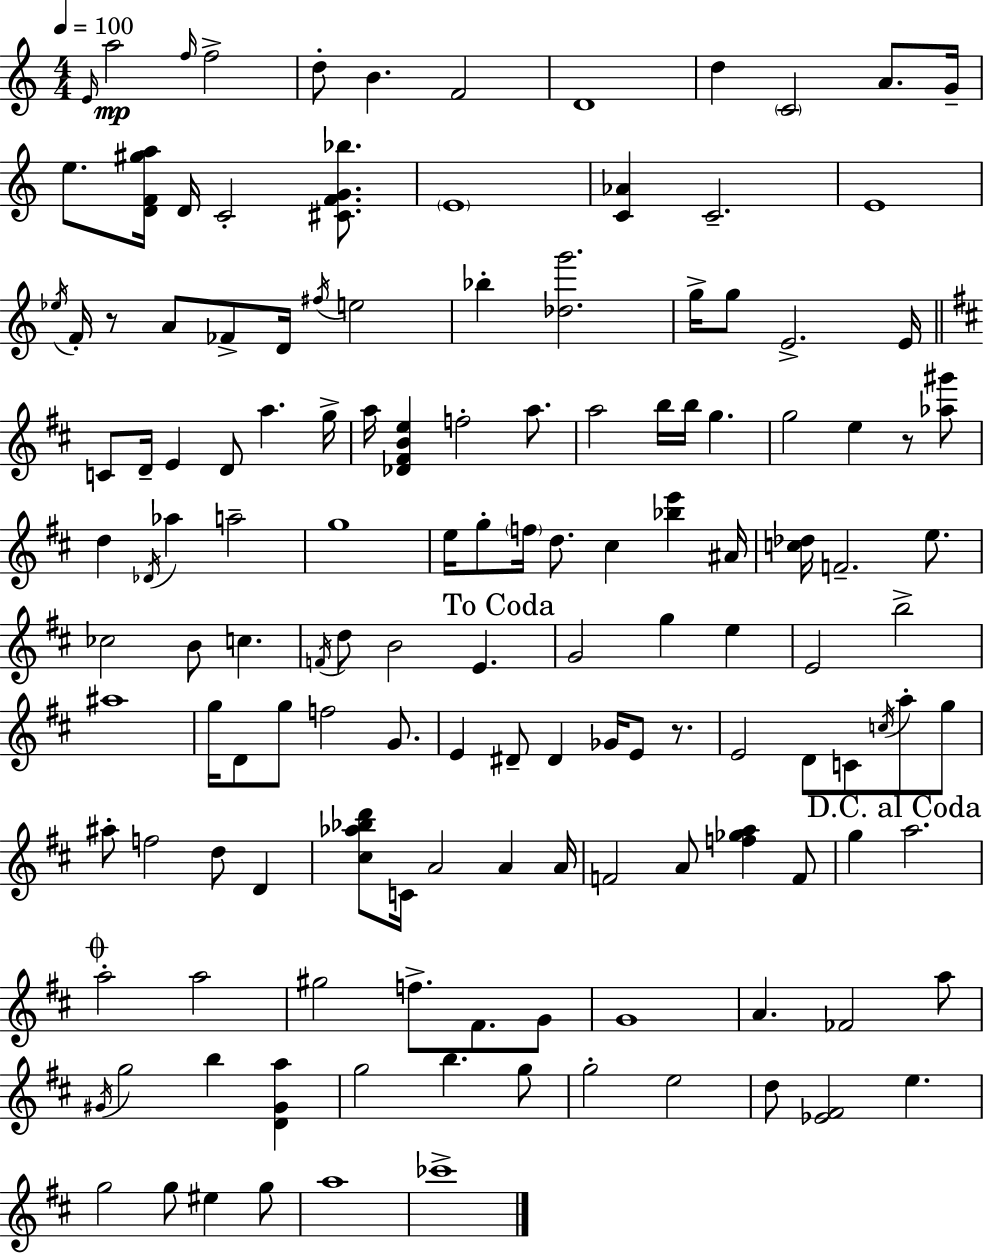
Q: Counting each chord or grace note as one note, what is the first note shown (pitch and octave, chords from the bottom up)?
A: E4